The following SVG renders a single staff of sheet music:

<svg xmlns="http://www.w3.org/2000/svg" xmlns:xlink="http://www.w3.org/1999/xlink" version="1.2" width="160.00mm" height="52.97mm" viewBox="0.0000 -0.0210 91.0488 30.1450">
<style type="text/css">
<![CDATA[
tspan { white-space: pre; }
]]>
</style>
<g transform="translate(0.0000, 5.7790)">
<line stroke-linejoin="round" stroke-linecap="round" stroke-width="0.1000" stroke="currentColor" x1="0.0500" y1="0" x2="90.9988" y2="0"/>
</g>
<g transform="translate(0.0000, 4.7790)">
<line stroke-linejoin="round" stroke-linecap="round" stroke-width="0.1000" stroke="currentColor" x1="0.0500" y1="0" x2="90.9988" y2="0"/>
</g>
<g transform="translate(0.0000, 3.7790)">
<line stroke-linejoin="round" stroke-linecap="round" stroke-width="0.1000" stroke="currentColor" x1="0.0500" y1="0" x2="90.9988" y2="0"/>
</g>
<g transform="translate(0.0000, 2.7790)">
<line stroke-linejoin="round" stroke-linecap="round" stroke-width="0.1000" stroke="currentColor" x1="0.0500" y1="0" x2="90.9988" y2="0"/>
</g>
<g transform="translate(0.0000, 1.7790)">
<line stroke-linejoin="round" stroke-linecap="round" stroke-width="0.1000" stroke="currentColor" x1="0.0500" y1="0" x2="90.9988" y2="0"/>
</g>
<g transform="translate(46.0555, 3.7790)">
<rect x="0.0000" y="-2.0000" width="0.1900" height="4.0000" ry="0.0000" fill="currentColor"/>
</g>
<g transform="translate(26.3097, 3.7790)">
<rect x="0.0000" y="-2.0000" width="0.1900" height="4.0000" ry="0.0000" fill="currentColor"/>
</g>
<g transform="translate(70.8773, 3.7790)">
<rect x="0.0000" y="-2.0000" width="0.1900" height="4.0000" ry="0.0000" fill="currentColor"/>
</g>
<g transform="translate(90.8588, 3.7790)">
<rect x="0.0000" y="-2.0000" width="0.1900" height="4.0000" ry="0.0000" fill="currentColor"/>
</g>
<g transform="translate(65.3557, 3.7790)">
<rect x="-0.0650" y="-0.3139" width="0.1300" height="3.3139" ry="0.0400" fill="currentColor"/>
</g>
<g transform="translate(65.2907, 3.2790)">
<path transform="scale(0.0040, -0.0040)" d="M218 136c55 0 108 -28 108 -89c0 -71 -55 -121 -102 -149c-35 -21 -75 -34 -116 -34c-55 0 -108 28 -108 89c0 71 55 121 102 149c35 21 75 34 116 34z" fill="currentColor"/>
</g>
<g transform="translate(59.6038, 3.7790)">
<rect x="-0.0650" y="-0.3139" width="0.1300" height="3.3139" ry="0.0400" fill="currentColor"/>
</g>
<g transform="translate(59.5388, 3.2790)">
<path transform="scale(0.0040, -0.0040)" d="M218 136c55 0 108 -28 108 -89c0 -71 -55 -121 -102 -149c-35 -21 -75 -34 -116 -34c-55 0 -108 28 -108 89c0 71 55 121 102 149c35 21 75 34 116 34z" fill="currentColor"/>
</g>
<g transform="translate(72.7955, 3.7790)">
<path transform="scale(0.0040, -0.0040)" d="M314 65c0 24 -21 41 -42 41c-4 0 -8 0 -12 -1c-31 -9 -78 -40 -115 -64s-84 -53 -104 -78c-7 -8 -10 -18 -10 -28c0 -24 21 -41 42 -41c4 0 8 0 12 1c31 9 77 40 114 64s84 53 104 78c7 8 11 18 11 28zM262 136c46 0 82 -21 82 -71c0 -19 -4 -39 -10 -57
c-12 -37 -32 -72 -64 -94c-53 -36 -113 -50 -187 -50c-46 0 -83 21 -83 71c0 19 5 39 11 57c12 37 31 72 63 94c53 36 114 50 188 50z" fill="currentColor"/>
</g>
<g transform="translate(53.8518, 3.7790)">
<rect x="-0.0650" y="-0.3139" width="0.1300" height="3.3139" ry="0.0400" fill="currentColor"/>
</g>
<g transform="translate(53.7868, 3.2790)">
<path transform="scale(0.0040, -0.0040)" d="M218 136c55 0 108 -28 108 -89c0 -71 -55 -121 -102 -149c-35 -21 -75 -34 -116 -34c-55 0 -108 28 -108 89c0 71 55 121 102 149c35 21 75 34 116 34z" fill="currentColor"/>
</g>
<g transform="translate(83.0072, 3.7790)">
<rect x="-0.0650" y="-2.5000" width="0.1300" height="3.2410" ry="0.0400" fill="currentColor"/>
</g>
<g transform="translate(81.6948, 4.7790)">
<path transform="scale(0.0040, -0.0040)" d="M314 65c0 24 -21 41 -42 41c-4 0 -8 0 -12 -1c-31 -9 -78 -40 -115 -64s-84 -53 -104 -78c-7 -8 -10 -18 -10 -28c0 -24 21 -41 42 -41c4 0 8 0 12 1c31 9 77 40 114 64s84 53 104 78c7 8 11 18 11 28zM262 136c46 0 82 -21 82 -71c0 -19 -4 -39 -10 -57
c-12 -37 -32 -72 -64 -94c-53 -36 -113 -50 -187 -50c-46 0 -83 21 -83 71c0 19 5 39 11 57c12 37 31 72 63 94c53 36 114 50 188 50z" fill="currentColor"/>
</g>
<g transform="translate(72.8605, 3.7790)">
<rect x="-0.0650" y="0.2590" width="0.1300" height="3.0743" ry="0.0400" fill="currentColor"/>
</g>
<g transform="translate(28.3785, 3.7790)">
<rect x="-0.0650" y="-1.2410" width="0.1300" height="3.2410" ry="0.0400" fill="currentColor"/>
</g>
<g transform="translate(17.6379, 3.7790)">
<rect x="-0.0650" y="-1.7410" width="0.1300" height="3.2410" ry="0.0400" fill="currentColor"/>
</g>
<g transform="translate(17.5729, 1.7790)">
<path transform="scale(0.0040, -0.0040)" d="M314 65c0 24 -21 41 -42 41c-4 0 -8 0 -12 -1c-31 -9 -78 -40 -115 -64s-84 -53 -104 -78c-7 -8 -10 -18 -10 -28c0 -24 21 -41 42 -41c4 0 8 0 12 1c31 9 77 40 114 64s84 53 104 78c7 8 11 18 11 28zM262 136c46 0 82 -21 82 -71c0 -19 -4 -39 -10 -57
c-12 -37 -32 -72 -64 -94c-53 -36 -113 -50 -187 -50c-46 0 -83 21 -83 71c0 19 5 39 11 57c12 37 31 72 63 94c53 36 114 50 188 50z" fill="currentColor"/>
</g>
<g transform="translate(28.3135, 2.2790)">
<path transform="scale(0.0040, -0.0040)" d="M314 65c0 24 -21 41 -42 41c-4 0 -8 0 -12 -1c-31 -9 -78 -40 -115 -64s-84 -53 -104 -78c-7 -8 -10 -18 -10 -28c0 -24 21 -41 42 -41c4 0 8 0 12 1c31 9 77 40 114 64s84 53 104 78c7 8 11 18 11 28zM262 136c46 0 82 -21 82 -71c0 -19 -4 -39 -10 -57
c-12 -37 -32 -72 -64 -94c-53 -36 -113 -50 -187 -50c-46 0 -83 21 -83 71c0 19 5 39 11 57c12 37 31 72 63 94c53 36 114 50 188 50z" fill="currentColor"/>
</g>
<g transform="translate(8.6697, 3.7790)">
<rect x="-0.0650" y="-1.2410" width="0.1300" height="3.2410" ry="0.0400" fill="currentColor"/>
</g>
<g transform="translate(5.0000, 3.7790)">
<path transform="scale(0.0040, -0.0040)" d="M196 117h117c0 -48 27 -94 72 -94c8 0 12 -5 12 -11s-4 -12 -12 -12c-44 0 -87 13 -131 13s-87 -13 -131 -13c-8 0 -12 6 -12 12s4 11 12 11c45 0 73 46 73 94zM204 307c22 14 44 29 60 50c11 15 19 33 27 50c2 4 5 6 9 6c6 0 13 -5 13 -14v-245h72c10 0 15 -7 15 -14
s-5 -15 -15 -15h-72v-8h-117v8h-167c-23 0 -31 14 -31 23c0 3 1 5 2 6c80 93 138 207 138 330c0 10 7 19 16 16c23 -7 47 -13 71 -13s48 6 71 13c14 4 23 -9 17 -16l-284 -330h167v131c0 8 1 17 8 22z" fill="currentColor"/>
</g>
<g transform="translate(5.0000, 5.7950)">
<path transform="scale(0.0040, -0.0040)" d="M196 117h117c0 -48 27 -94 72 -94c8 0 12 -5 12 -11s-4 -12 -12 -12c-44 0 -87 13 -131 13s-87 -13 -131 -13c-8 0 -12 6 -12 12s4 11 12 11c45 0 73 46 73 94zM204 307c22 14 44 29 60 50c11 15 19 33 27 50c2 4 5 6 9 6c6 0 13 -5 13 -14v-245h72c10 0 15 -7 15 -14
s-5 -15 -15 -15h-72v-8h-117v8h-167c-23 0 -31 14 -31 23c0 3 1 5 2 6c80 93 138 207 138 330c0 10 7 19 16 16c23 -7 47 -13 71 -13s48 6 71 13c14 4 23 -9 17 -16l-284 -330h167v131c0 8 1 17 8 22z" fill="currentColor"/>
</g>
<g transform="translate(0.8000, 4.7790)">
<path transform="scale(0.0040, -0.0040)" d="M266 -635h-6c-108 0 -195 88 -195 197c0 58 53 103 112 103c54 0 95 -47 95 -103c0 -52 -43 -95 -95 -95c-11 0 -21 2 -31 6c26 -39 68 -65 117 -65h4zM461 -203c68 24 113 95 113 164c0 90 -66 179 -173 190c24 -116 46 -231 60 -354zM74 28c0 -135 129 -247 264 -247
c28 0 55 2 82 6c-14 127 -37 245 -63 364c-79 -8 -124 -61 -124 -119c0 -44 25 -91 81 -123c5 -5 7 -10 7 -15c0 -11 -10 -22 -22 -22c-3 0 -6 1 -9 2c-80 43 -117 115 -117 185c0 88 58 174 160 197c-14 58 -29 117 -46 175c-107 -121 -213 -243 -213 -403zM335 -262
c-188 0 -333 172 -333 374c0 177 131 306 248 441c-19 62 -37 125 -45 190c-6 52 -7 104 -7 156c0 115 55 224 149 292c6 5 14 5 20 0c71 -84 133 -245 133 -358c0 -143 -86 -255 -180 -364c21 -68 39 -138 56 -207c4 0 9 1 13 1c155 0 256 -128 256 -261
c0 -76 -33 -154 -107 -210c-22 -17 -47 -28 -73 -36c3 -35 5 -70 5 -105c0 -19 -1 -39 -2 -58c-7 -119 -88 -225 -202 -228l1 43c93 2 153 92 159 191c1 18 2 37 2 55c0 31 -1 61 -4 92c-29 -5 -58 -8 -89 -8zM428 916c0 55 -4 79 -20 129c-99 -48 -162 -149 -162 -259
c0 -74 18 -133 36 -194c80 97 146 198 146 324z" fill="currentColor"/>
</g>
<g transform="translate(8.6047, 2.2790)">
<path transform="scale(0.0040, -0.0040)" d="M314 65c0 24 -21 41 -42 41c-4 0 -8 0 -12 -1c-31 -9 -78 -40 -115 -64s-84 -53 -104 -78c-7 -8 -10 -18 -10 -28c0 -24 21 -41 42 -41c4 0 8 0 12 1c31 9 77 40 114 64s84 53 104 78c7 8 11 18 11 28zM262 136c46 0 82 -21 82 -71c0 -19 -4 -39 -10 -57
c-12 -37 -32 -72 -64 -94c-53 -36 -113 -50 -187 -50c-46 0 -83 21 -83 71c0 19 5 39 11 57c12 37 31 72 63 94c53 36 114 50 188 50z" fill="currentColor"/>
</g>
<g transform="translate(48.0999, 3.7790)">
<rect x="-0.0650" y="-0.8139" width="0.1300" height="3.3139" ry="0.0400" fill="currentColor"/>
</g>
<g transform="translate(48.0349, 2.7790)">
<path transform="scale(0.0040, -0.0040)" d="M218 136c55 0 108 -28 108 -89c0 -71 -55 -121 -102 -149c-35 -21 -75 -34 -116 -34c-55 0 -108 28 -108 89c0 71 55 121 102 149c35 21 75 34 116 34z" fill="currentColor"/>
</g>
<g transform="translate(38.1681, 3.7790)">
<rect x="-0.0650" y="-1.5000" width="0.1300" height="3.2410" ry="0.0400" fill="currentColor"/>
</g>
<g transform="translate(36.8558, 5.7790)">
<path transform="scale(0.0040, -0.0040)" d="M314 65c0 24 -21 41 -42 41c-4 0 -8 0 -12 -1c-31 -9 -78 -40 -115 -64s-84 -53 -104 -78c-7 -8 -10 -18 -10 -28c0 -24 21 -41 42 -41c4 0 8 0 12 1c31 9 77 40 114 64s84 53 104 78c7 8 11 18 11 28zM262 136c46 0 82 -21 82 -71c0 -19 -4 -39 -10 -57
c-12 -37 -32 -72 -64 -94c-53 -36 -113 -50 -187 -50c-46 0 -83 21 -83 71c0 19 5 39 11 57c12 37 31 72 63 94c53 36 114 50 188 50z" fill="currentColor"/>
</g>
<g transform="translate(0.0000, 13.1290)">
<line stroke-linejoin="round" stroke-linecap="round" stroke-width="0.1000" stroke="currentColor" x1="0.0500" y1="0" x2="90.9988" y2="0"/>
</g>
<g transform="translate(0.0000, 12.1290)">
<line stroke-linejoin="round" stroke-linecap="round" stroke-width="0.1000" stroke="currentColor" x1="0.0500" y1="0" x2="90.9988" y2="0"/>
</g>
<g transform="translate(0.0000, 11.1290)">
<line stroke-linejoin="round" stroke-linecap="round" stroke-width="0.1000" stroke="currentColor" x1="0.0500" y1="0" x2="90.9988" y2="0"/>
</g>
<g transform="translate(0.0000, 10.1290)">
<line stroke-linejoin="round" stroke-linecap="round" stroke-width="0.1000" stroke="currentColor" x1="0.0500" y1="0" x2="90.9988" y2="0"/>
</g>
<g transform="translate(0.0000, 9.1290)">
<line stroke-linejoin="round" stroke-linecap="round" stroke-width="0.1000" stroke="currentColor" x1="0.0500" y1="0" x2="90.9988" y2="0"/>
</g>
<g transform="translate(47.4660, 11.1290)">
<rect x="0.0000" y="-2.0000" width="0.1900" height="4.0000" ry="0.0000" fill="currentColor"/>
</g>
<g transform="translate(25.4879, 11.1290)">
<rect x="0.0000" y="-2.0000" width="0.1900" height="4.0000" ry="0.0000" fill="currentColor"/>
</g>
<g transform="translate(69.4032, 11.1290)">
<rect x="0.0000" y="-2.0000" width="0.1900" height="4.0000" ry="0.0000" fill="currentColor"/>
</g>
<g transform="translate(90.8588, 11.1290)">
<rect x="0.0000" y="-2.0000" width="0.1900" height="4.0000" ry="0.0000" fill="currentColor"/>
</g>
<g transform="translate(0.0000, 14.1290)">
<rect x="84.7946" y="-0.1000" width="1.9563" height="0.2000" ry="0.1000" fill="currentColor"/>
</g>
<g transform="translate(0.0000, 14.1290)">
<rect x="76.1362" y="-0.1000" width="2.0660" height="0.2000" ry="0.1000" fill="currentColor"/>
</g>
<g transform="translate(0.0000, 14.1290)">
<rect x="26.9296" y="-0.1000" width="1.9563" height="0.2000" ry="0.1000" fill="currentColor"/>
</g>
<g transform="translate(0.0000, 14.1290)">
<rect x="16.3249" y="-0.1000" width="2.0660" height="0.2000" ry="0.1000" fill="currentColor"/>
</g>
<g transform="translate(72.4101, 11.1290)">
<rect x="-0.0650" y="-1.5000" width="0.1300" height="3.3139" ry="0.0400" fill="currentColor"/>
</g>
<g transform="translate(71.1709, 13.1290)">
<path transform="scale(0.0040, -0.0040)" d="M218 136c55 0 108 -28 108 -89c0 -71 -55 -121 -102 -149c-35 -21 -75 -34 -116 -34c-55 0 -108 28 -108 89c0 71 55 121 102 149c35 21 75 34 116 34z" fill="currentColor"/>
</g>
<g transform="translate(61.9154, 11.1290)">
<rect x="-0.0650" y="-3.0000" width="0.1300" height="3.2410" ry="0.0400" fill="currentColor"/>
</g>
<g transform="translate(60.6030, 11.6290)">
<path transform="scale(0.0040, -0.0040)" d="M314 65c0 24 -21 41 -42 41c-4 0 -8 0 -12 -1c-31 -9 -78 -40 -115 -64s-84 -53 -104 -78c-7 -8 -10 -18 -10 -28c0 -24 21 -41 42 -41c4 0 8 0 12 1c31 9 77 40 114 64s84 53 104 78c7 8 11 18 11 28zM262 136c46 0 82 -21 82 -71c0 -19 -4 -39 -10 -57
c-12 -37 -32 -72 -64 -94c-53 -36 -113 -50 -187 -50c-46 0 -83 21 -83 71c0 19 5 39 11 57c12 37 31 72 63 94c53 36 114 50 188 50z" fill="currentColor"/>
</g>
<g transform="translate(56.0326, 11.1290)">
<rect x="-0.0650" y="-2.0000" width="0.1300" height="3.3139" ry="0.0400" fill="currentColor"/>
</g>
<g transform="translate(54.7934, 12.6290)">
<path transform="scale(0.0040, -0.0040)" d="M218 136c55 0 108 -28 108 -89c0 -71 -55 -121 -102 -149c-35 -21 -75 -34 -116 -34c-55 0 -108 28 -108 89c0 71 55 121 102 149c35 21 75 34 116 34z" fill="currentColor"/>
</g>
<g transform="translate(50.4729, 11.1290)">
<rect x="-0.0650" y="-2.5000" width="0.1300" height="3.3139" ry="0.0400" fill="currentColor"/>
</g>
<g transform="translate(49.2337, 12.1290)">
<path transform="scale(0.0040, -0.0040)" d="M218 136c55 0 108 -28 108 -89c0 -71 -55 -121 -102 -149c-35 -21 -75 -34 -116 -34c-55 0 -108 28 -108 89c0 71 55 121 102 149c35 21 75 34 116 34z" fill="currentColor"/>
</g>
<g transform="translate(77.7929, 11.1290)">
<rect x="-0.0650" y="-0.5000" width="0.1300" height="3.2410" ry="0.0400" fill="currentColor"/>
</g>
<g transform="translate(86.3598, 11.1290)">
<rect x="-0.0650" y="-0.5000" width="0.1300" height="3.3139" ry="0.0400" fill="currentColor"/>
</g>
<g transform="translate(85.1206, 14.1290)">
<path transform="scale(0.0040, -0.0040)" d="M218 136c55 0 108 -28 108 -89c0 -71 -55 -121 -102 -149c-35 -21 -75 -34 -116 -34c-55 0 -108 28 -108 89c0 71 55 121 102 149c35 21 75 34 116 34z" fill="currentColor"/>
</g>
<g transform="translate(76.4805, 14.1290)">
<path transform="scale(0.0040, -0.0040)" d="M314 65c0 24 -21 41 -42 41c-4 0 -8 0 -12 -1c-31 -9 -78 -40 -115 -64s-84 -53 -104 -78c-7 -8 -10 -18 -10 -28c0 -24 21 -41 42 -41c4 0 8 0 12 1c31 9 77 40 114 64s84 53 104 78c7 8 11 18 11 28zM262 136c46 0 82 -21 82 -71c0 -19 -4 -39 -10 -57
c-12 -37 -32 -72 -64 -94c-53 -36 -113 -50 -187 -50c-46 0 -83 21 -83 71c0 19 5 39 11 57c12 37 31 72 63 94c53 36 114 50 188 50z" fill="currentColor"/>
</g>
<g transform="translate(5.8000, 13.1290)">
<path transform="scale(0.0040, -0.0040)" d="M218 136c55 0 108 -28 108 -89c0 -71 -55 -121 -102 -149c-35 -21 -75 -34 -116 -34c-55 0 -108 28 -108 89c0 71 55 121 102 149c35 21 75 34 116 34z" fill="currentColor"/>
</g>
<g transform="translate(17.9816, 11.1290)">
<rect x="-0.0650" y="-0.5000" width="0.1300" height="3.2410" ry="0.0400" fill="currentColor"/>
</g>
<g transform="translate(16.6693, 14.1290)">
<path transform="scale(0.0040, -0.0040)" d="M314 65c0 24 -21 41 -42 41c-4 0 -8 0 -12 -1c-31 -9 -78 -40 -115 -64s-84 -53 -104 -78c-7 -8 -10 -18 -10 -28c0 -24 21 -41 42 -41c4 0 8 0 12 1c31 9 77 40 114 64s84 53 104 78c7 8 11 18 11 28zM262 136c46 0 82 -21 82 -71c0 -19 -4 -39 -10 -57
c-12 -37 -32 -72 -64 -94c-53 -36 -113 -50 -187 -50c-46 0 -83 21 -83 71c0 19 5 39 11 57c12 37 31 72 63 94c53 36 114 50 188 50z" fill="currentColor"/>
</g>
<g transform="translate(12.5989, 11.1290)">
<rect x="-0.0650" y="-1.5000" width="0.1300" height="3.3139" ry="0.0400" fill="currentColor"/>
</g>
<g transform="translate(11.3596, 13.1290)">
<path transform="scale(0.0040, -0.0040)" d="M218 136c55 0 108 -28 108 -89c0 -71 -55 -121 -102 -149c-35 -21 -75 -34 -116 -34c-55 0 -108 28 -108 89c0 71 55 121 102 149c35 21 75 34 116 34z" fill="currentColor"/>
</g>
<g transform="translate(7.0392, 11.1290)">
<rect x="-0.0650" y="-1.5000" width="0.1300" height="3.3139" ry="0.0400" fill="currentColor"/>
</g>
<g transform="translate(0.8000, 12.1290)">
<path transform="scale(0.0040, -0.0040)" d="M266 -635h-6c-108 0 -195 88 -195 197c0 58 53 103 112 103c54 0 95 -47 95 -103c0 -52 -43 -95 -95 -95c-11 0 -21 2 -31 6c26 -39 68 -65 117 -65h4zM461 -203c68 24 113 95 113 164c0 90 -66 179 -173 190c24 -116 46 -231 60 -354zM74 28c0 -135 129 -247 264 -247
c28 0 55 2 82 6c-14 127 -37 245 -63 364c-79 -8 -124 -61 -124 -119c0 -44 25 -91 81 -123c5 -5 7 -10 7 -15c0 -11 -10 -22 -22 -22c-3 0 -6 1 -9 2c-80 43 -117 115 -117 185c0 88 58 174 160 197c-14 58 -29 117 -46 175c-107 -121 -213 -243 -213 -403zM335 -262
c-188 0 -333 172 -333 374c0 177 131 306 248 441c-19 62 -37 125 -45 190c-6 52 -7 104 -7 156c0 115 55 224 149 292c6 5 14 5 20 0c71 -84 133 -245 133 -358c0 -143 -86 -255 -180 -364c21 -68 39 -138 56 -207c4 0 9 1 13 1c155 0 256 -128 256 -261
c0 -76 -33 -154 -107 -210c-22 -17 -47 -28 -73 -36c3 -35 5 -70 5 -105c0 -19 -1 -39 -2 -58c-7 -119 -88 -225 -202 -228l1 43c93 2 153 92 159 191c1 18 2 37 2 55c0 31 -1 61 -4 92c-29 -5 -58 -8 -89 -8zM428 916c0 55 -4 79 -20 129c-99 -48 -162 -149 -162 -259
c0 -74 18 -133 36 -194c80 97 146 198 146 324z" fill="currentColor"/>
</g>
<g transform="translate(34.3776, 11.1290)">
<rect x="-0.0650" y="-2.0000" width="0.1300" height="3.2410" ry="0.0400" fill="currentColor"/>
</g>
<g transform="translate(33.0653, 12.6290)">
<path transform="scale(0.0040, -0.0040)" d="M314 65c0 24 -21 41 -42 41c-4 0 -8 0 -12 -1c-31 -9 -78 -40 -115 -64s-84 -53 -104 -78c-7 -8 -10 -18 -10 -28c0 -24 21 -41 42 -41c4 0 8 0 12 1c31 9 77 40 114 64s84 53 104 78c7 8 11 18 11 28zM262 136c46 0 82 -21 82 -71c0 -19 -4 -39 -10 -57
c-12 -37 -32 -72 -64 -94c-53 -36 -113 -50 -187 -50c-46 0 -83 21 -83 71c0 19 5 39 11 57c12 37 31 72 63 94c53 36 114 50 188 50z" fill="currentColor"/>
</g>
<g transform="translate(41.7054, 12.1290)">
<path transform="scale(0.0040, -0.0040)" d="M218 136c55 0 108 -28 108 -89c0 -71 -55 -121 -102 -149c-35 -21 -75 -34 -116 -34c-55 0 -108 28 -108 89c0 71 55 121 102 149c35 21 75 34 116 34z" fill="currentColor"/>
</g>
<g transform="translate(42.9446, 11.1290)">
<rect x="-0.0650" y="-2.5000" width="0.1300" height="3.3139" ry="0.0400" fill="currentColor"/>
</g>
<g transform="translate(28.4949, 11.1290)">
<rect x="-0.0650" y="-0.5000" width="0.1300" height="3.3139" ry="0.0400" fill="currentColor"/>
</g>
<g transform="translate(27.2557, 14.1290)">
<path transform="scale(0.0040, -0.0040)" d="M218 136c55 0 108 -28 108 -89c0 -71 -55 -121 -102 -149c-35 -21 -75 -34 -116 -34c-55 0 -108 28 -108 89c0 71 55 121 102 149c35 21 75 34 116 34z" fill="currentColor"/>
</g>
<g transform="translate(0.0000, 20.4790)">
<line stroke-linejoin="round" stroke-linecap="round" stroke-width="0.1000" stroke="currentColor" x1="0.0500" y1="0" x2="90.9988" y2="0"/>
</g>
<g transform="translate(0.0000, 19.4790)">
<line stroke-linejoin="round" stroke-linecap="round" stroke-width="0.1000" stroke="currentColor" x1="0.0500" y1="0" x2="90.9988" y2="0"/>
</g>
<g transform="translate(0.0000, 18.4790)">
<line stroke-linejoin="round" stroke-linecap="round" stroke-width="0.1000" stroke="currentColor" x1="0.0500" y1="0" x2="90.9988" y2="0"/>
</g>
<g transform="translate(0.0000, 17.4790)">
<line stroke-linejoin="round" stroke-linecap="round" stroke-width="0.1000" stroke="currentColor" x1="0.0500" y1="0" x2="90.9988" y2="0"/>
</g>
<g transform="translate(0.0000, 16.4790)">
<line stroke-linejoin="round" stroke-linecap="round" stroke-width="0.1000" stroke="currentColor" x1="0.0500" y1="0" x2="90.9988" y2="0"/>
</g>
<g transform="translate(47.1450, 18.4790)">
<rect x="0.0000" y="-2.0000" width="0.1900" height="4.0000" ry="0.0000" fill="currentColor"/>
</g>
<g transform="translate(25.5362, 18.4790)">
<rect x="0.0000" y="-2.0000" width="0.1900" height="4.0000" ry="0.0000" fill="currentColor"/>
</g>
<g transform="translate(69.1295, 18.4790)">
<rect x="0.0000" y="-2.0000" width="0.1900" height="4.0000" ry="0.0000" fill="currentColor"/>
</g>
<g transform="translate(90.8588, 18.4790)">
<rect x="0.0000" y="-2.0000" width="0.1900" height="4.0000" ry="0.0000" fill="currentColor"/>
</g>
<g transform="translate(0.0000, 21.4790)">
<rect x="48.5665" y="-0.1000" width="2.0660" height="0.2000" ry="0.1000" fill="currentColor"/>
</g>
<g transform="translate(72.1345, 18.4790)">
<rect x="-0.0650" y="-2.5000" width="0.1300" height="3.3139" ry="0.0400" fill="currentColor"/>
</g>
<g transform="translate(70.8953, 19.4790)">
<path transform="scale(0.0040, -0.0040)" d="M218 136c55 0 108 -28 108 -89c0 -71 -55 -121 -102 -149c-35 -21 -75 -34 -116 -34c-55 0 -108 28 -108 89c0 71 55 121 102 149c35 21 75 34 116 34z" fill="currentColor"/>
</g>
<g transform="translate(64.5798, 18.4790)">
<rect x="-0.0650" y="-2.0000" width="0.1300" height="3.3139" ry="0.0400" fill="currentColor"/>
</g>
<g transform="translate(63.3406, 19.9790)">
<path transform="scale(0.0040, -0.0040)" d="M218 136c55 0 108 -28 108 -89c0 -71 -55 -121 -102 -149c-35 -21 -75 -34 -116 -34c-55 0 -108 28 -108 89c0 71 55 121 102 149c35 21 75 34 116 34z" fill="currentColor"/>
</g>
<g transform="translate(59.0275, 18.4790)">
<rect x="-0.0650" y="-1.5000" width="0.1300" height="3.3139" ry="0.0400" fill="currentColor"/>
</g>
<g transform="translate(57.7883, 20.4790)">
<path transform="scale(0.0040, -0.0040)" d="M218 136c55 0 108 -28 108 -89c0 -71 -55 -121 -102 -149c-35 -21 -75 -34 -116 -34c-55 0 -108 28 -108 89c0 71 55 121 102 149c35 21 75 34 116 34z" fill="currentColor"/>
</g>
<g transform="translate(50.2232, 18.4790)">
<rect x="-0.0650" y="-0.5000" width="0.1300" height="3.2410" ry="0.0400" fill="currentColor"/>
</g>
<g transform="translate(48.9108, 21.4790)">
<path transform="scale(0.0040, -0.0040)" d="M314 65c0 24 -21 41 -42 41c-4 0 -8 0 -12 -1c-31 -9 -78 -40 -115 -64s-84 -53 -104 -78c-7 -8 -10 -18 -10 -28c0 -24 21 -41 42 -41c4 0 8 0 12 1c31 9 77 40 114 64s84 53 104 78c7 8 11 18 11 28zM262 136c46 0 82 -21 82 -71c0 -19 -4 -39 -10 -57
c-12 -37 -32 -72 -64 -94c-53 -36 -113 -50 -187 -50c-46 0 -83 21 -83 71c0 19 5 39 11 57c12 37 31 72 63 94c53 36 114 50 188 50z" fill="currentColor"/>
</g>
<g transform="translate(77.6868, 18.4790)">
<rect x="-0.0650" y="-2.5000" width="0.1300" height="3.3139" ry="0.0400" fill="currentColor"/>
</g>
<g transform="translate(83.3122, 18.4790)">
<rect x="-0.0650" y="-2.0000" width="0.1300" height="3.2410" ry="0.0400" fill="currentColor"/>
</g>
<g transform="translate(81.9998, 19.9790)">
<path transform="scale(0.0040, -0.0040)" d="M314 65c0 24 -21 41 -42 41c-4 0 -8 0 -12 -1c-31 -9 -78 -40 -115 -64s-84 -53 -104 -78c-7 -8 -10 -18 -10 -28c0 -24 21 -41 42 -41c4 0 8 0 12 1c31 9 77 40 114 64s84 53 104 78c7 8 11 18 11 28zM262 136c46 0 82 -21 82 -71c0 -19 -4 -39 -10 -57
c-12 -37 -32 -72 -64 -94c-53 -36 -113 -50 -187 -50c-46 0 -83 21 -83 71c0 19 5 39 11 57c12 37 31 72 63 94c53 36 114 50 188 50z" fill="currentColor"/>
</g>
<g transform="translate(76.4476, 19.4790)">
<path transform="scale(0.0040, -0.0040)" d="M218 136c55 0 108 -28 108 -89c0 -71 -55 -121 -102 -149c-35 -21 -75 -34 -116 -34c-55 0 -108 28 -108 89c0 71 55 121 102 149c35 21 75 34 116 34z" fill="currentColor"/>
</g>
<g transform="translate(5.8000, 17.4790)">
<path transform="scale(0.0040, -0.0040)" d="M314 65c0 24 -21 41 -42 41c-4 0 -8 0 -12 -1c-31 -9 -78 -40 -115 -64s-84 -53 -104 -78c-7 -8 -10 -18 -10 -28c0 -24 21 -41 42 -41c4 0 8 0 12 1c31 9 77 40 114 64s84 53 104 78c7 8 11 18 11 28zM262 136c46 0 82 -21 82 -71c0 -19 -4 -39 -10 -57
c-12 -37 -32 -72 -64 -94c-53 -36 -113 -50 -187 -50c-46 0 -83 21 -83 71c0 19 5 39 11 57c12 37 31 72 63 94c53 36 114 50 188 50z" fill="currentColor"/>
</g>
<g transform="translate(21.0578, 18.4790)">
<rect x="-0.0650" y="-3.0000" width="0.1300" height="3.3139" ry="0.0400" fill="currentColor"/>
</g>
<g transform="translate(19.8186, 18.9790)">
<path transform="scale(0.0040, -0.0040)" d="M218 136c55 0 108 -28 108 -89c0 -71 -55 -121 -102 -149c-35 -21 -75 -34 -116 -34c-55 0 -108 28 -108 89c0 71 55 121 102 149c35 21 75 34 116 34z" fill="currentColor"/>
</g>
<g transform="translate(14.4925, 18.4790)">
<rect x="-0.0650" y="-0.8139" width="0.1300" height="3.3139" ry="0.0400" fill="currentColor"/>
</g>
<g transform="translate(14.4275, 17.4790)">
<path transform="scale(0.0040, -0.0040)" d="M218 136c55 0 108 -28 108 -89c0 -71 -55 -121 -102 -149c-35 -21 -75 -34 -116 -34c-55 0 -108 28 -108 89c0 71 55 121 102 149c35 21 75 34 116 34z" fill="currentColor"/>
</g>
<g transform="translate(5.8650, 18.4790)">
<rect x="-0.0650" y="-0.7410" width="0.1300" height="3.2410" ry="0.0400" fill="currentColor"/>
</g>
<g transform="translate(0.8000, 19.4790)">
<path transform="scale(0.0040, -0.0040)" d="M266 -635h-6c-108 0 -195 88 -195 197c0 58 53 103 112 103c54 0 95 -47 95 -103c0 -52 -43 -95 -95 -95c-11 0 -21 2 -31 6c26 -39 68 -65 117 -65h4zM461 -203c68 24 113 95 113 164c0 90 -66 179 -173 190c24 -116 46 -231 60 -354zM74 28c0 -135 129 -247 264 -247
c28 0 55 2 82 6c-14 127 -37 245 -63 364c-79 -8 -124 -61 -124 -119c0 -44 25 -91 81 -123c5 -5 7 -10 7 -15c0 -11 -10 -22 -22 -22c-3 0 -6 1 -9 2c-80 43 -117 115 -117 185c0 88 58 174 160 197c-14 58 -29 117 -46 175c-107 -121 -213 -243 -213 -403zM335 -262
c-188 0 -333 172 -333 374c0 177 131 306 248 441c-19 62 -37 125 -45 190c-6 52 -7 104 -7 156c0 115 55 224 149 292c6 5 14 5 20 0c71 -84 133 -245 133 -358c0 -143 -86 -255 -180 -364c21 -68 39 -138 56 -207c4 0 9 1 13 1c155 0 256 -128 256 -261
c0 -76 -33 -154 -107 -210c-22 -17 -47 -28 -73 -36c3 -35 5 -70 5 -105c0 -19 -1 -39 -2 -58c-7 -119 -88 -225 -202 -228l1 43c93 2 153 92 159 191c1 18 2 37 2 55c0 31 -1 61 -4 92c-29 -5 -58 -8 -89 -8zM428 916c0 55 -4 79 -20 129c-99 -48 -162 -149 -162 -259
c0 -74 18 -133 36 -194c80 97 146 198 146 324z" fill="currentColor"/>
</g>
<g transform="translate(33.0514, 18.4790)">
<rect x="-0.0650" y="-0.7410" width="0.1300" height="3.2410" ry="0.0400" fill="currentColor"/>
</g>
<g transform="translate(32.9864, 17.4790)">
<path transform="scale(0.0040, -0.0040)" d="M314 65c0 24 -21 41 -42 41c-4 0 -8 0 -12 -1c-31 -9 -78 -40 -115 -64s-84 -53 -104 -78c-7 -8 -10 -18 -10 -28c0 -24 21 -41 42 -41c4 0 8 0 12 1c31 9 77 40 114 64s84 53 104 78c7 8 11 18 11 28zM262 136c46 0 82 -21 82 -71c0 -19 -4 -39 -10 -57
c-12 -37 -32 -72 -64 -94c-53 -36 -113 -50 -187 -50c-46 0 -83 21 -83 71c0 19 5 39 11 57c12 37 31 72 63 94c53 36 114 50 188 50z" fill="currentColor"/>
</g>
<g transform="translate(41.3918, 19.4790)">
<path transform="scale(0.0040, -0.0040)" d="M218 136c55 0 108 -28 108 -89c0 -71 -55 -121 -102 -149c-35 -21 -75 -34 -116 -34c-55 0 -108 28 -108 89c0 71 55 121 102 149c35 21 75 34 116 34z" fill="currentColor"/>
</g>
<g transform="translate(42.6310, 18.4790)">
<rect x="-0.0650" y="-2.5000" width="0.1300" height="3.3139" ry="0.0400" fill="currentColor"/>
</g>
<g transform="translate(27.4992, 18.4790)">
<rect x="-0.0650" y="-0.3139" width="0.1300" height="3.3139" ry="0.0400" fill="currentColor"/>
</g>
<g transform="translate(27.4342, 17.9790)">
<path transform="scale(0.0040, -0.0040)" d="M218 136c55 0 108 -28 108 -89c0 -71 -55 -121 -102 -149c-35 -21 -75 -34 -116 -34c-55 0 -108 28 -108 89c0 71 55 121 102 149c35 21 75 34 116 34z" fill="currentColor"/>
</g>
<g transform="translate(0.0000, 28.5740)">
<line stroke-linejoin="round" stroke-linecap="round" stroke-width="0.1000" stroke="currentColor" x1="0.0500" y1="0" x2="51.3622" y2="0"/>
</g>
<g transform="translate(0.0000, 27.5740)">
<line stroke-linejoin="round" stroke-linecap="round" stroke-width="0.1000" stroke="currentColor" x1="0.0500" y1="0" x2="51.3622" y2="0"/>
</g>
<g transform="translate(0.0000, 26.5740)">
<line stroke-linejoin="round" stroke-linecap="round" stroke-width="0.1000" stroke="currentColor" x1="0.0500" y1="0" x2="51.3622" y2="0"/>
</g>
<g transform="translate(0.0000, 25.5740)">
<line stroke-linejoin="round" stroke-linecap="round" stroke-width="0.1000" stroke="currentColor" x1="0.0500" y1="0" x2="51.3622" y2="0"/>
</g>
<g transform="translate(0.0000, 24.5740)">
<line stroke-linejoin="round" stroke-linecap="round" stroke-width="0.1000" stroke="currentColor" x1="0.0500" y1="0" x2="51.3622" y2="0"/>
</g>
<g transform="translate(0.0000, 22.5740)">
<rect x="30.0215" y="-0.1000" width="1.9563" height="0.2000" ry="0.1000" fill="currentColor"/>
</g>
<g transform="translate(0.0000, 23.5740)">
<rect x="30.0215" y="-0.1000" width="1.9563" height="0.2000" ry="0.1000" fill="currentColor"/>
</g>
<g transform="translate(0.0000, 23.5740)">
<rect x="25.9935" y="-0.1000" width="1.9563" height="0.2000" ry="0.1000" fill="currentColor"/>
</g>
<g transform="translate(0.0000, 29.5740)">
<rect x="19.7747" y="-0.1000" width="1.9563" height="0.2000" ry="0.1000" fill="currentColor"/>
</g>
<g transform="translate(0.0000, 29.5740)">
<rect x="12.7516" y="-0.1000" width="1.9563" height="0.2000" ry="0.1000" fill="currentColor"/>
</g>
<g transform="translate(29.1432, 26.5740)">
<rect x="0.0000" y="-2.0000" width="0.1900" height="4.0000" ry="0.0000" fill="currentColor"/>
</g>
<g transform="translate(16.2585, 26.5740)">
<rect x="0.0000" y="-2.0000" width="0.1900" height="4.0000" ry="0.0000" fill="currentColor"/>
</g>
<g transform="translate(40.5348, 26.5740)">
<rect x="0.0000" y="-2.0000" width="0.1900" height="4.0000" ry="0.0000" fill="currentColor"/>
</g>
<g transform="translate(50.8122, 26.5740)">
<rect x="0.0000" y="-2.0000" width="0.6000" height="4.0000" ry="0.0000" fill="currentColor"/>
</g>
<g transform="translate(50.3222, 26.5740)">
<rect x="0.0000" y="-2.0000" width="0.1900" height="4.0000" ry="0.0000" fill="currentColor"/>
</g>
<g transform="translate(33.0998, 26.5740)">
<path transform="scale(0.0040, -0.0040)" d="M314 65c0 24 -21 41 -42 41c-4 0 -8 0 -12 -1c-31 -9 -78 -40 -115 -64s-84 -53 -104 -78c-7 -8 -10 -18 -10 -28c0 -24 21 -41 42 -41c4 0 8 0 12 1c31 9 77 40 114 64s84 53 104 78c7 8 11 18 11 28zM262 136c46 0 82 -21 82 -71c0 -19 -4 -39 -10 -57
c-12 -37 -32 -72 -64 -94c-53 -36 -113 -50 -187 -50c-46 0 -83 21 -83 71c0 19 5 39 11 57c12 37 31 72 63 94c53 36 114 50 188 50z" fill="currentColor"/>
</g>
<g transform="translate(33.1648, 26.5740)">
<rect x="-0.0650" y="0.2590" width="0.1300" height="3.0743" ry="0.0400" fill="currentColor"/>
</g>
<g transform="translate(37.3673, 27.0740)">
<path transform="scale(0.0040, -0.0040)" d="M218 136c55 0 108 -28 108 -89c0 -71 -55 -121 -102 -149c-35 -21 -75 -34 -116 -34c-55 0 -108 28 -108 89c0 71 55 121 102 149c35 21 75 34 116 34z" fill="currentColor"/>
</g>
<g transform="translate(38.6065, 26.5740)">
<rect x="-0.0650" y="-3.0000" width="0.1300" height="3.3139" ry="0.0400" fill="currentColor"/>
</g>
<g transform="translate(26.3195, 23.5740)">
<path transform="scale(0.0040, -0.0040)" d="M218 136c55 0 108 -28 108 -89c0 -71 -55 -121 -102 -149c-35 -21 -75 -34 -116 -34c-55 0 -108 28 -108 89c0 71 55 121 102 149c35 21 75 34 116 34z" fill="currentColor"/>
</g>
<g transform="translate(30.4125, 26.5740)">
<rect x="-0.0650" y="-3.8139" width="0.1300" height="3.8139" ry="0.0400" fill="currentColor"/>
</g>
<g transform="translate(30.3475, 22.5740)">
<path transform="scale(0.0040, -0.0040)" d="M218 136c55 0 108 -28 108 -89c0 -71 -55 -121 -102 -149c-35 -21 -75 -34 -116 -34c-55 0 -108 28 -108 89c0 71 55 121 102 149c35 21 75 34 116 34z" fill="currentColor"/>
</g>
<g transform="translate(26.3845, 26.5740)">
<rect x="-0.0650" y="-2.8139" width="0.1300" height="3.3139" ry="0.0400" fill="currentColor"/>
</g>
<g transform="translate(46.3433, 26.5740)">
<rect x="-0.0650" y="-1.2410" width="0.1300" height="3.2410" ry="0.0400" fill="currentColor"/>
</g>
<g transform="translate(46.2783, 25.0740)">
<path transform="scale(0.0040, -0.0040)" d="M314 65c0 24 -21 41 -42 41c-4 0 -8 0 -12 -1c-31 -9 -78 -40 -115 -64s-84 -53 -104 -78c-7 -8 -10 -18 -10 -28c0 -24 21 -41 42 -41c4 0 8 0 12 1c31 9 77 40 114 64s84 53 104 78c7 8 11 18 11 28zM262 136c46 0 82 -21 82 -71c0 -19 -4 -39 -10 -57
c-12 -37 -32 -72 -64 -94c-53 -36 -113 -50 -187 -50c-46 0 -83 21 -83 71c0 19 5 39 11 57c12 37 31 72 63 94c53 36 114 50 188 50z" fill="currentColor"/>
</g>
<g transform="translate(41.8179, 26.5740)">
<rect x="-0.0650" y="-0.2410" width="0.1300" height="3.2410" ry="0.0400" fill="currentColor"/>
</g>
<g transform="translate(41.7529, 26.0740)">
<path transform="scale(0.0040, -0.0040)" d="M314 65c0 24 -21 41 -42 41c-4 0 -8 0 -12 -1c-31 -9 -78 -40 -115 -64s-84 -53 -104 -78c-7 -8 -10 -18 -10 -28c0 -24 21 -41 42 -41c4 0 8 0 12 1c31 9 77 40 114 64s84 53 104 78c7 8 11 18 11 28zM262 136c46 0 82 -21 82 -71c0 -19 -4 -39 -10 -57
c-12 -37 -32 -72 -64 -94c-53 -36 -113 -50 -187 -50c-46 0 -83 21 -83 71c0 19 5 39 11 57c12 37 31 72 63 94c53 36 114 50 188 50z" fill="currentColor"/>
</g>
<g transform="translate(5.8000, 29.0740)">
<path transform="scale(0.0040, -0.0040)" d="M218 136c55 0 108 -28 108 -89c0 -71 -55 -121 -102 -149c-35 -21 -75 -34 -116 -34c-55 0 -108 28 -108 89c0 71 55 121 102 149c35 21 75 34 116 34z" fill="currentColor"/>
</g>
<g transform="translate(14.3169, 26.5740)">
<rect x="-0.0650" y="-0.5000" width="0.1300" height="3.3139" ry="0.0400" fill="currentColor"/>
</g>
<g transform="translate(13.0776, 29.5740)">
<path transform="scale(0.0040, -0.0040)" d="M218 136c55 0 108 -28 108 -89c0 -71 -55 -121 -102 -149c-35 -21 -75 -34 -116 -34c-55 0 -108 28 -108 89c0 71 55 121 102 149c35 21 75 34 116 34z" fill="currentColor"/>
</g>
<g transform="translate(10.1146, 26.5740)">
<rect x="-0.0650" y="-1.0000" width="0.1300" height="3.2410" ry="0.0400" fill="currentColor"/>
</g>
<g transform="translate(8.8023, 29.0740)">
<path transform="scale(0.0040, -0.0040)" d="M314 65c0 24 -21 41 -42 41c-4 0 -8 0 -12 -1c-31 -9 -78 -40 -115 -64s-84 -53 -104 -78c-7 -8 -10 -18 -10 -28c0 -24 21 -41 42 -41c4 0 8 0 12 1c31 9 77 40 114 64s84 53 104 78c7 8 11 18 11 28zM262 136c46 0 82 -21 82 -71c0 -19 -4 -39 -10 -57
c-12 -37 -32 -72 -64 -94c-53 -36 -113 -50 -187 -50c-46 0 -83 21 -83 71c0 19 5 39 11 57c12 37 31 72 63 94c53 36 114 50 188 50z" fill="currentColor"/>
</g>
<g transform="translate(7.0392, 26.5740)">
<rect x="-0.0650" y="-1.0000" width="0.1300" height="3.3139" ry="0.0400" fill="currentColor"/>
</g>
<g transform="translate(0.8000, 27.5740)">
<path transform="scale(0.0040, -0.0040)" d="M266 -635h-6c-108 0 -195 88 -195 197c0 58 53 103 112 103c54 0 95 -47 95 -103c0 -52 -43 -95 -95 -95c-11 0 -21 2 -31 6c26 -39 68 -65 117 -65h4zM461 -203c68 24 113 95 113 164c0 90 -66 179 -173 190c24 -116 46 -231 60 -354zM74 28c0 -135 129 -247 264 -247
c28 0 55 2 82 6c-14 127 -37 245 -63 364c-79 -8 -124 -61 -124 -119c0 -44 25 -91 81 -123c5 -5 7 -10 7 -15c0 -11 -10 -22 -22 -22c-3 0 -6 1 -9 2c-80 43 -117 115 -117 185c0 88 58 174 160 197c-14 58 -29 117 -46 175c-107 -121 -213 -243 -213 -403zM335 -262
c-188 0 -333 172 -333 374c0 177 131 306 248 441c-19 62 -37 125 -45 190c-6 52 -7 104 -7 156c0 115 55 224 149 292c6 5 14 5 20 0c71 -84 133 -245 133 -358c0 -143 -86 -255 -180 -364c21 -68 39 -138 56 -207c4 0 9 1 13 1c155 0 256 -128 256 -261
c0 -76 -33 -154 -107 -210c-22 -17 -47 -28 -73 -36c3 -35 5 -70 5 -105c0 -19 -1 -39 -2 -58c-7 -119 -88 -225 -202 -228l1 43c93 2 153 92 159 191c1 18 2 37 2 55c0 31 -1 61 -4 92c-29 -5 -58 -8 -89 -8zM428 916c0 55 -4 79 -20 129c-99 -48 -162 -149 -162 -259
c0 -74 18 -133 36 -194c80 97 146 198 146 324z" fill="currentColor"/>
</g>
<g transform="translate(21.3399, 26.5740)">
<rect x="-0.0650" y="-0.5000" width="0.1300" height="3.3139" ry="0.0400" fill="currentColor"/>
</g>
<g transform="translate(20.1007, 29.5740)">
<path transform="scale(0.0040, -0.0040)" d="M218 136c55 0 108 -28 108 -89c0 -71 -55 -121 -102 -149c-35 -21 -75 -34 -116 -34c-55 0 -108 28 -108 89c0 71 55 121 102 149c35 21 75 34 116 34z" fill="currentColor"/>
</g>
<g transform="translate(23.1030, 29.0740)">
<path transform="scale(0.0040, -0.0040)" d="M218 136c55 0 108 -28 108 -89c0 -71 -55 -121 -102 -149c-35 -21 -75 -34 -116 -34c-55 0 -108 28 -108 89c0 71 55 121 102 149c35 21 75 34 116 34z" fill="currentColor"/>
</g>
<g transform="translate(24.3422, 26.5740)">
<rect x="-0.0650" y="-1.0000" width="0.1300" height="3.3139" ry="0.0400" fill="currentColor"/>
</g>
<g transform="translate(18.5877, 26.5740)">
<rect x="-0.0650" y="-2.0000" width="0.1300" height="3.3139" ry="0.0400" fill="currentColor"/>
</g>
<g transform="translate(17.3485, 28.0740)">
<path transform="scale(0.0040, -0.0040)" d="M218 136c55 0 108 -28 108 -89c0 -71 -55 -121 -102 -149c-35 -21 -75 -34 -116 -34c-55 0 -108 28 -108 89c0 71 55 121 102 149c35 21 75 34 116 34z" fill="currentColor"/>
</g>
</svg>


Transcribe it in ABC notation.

X:1
T:
M:4/4
L:1/8
K:C
e4 f4 | e4 E4 | d2 c2 c2 c2 | B4 G4 |
E2 E2 C4 | C2 F4 G2 | G2 F2 A4 | E2 C4 C2 |
d4 d2 A2 | c2 d4 G2 | C4 E2 F2 | G2 G2 F4 |
D2 D4 C2 | F2 C2 D2 a2 | c'2 B4 A2 | c4 e4 |]